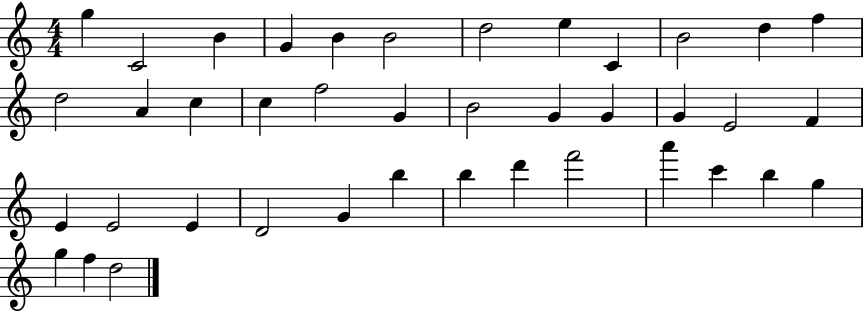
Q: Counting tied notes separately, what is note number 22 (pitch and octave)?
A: G4